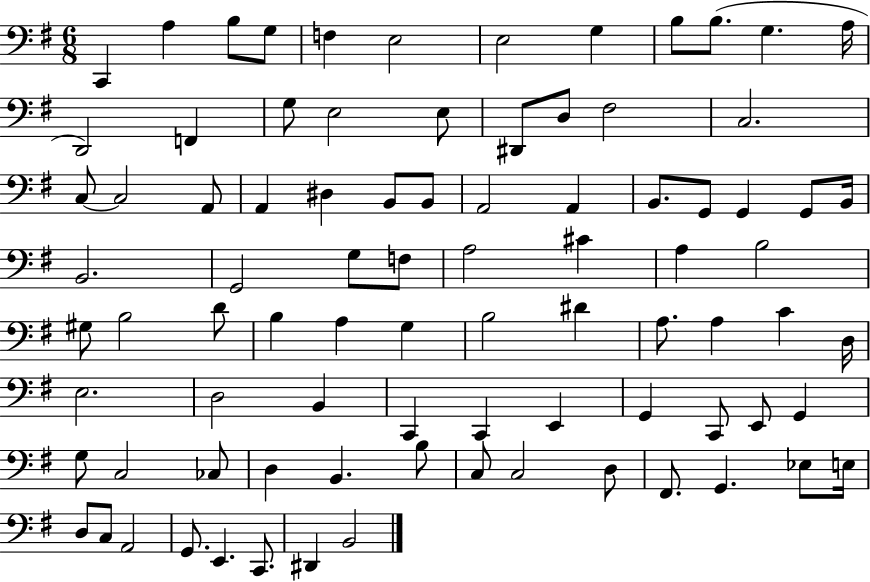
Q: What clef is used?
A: bass